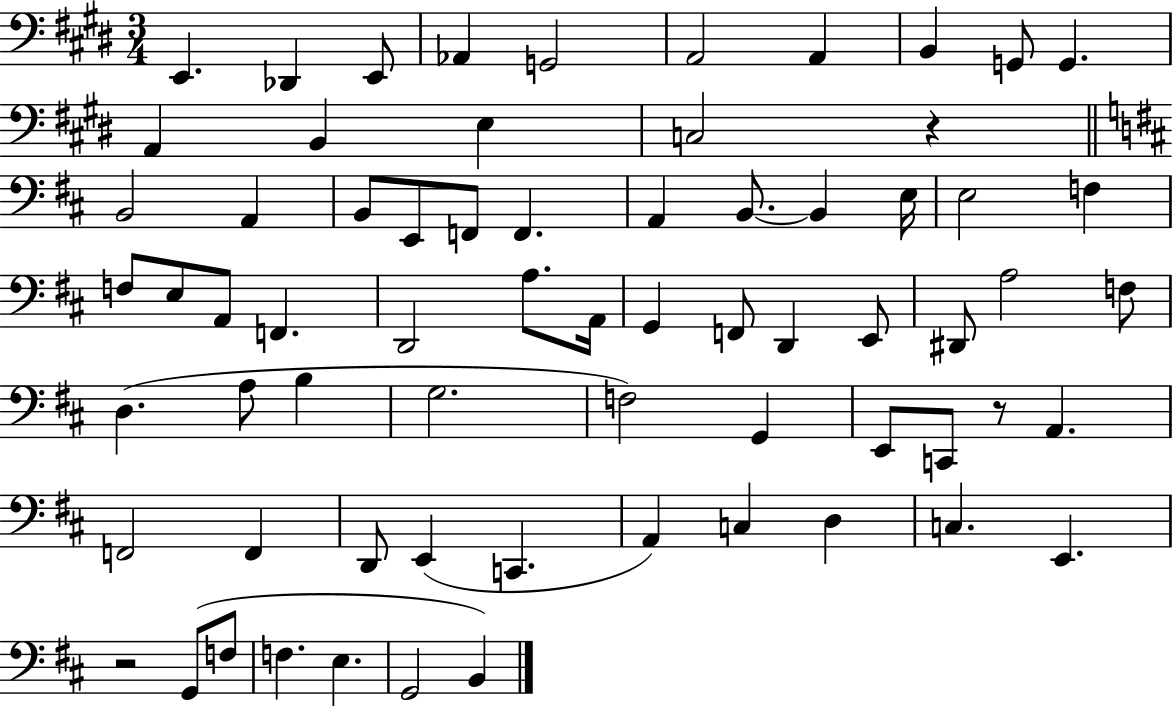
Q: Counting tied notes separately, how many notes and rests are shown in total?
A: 68